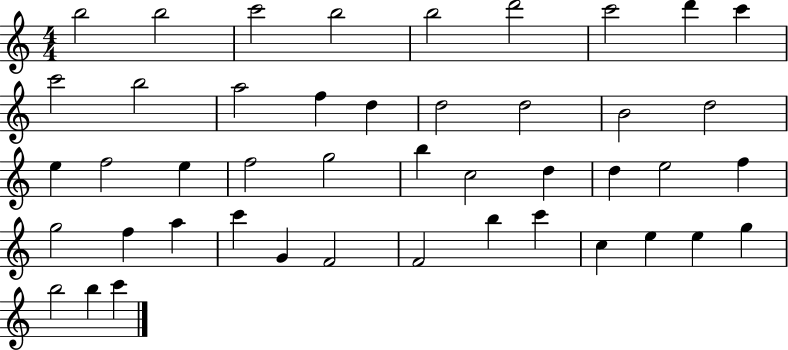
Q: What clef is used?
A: treble